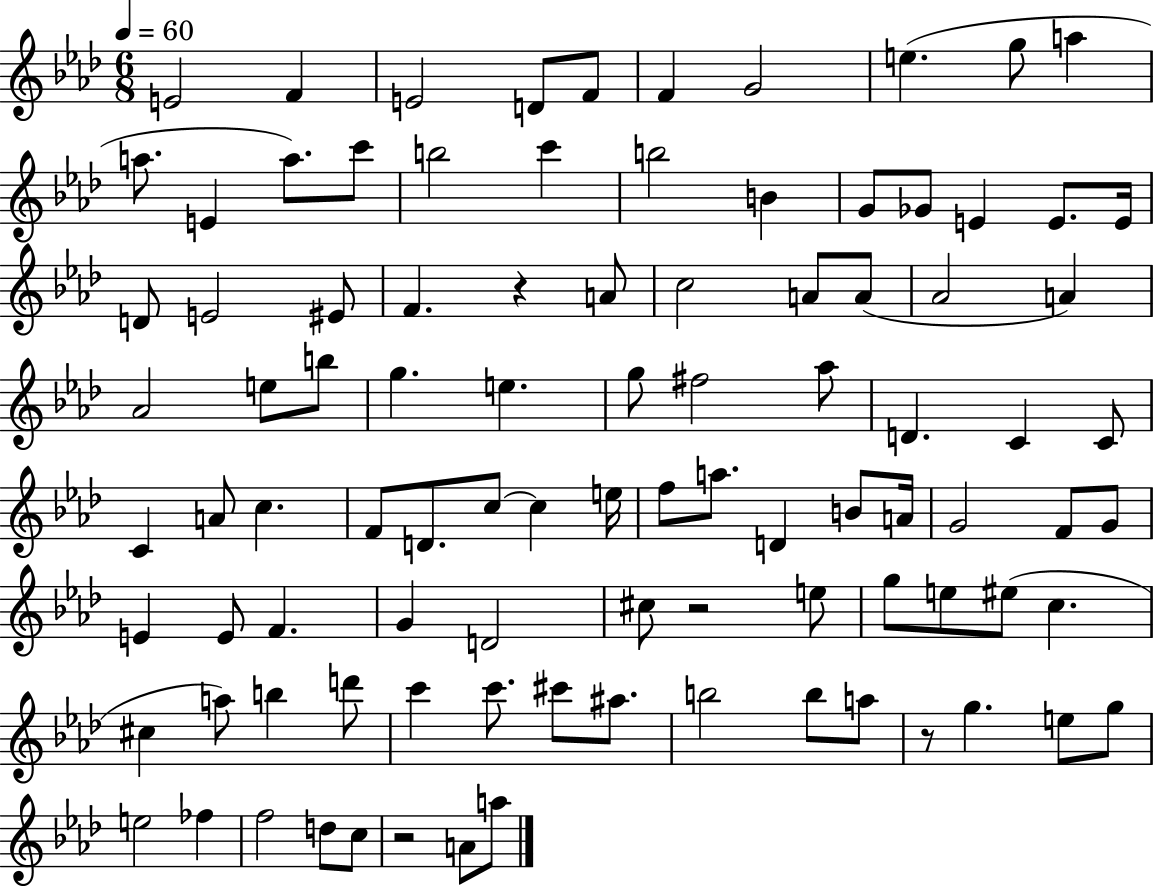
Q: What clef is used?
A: treble